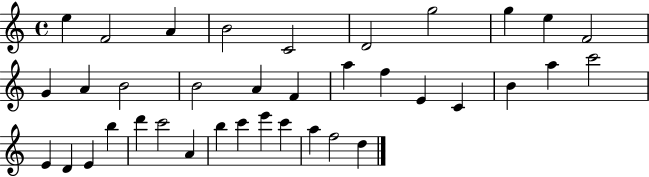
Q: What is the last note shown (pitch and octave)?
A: D5